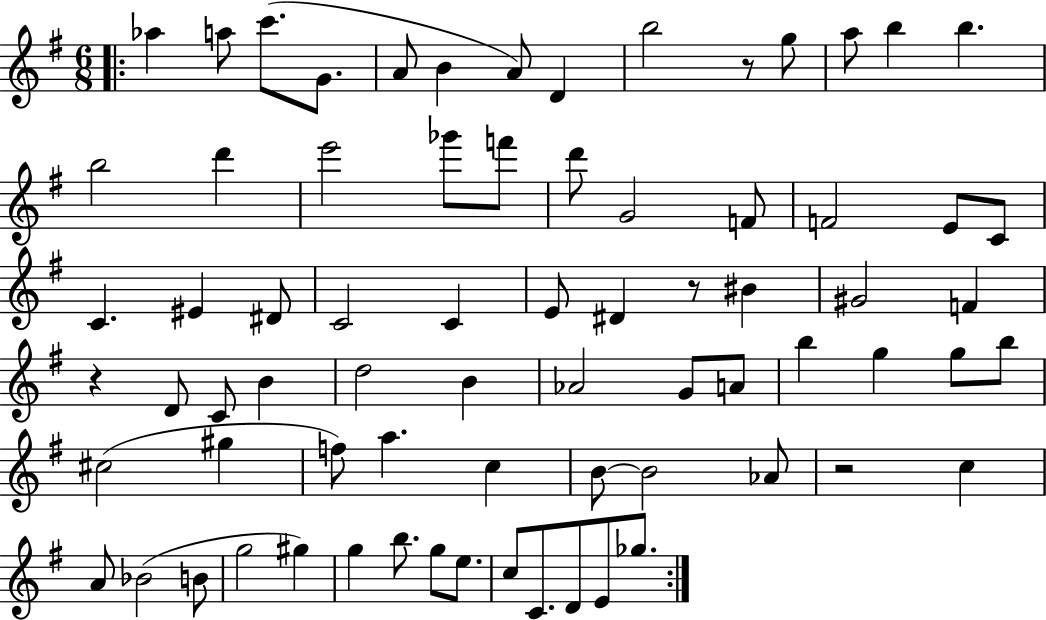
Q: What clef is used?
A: treble